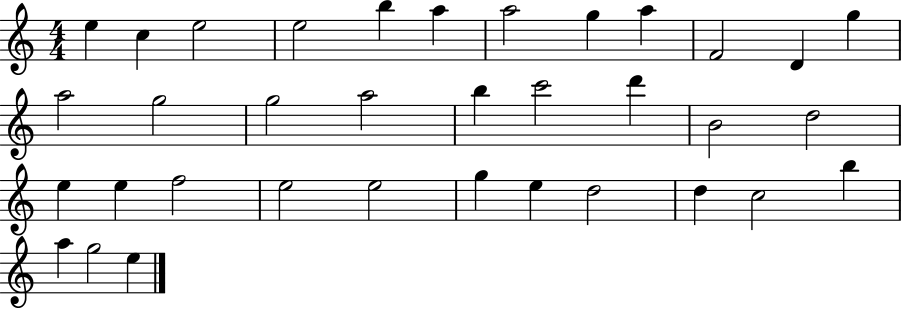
X:1
T:
M:4/4
L:1/8
K:C
e2 c2 e4 | e4 b2 a2 | a4 g2 a2 | F4 D2 g2 |
a4 g4 | g4 a4 | b2 c'4 d'2 | B4 d4 |
e2 e2 f4 | e4 e4 | g2 e2 d4 | d2 c4 b2 |
a2 g4 e2 |]